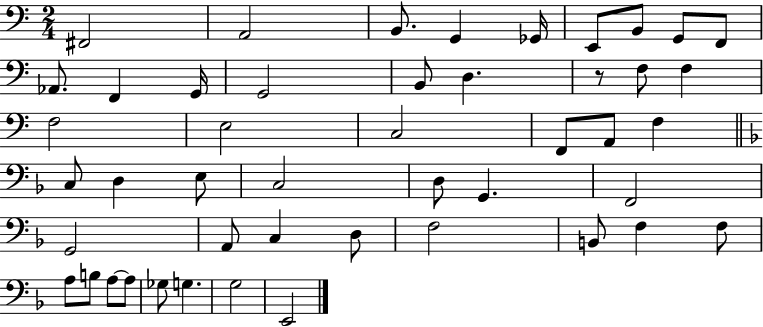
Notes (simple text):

F#2/h A2/h B2/e. G2/q Gb2/s E2/e B2/e G2/e F2/e Ab2/e. F2/q G2/s G2/h B2/e D3/q. R/e F3/e F3/q F3/h E3/h C3/h F2/e A2/e F3/q C3/e D3/q E3/e C3/h D3/e G2/q. F2/h G2/h A2/e C3/q D3/e F3/h B2/e F3/q F3/e A3/e B3/e A3/e A3/e Gb3/e G3/q. G3/h E2/h